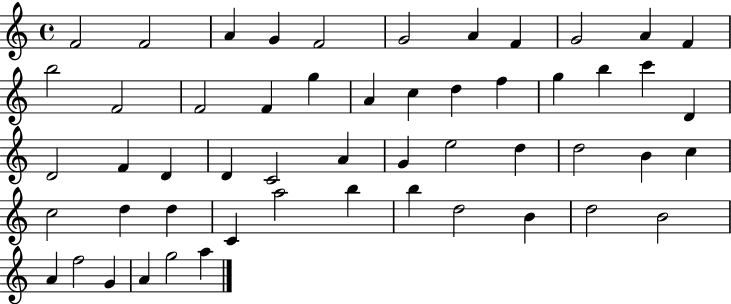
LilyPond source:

{
  \clef treble
  \time 4/4
  \defaultTimeSignature
  \key c \major
  f'2 f'2 | a'4 g'4 f'2 | g'2 a'4 f'4 | g'2 a'4 f'4 | \break b''2 f'2 | f'2 f'4 g''4 | a'4 c''4 d''4 f''4 | g''4 b''4 c'''4 d'4 | \break d'2 f'4 d'4 | d'4 c'2 a'4 | g'4 e''2 d''4 | d''2 b'4 c''4 | \break c''2 d''4 d''4 | c'4 a''2 b''4 | b''4 d''2 b'4 | d''2 b'2 | \break a'4 f''2 g'4 | a'4 g''2 a''4 | \bar "|."
}